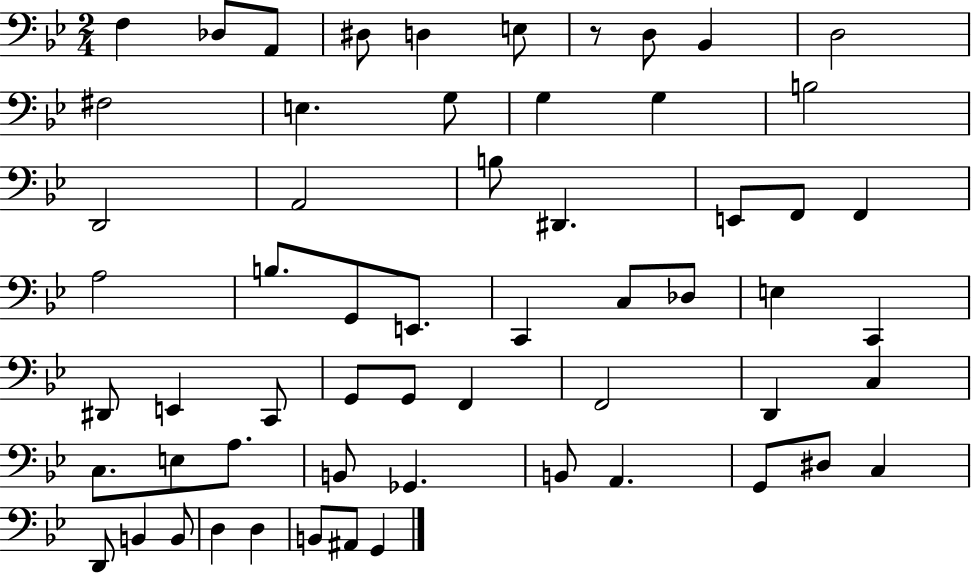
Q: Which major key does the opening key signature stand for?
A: Bb major